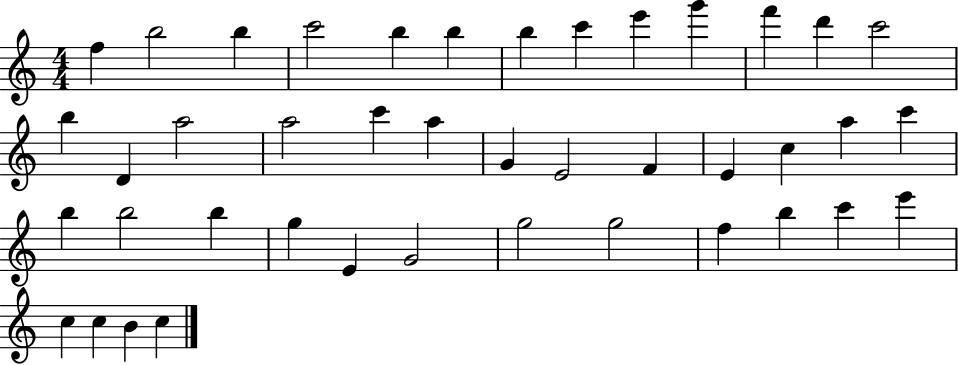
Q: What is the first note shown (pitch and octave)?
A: F5